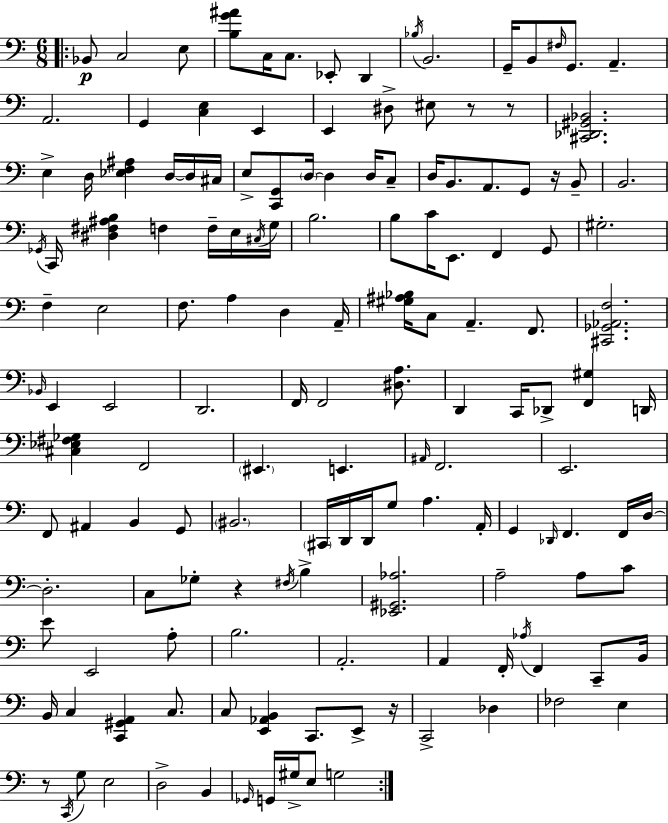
X:1
T:
M:6/8
L:1/8
K:C clef=bass
|: !p!_B,, C,4 E, | [B,G^A] C,/2 C,3/2 ._E,, D,,2 | {/_B,/2} =B,,6 | !tenuto!G,,/2 B,, {^F,/2} G,,3/2 !tenuto!A,,3 |
A,,6 | G,,2 [C,E,]2 E,,2 | E,,2 !accent!^D, ^E, z z | [^C,,_D,,^G,,_B,,]6 |
!accent!E,2 D,/2 [_E,F,^A,]2 D,/2- D,/2 ^C,/2 | !accent!E, [C,,G,,] D,/2- D,2 D,/2 !tenuto!C, | D,/2 B,,3/2 A,,3/2 G,, z/2 !tenuto!B,, | B,,6 |
{/_G,,/2} C,,/2 [^D,^F,^A,B,]2 =F,2 !tenuto!=F,/2 E,/2 {/^C,/2} =G,/2 | B,6 | B, C/2 E,,3/2 F,,2 G,, | .^G,6 |
!tenuto!F,2 E,4 | F,3/2 A,2 D,2 !tenuto!A,,/2 | [^G,^A,_B,]/2 C, !tenuto!=A,,3 F,,3/2 | [^C,,_G,,_A,,F,]6 |
{_B,,/2} E,,2 E,,4 | D,,6 | F,,/2 F,,4 [^D,A,]3/2 | D,,2 C,,/2 !accent!_D,, [F,,^G,]2 =D,,/2 |
[^C,_E,^F,_G,]2 =F,,4 | ^E,,3 =E,,3 | {^A,,/2} F,,6 | E,,6 |
F,, ^A,,2 B,,2 G,, | ^B,,6 | ^C,,/2 D,,/2 D,,/2 G, A,3 .A,,/2 | G,,2 {_D,,/2} F,,3 F,,/2 =D,/2- |
.D,6 | C, ._G, z2 {/^F,/2} !accent!B,2 | [_E,,^G,,_A,]6 | !tenuto!A,4 A, C |
E E,,4 .A, | B,6 | .A,,6 | A,,2 .F,,/2 {/_A,/2} F,,2 !tenuto!C,, B,,/2 |
B,,/2 C,2 [C,,^G,,A,,]2 C,3/2 | C, [E,,_A,,B,,]2 C,,3/2 !accent!E,, z/2 | !accent!C,,4 _D,2 | _F,4 E,2 |
z {/C,,/2} G, E,4 | !accent!D,4 B,,2 | {_G,,/2} =G,,/2 !accent!^G,/2 E, =G,4 :|